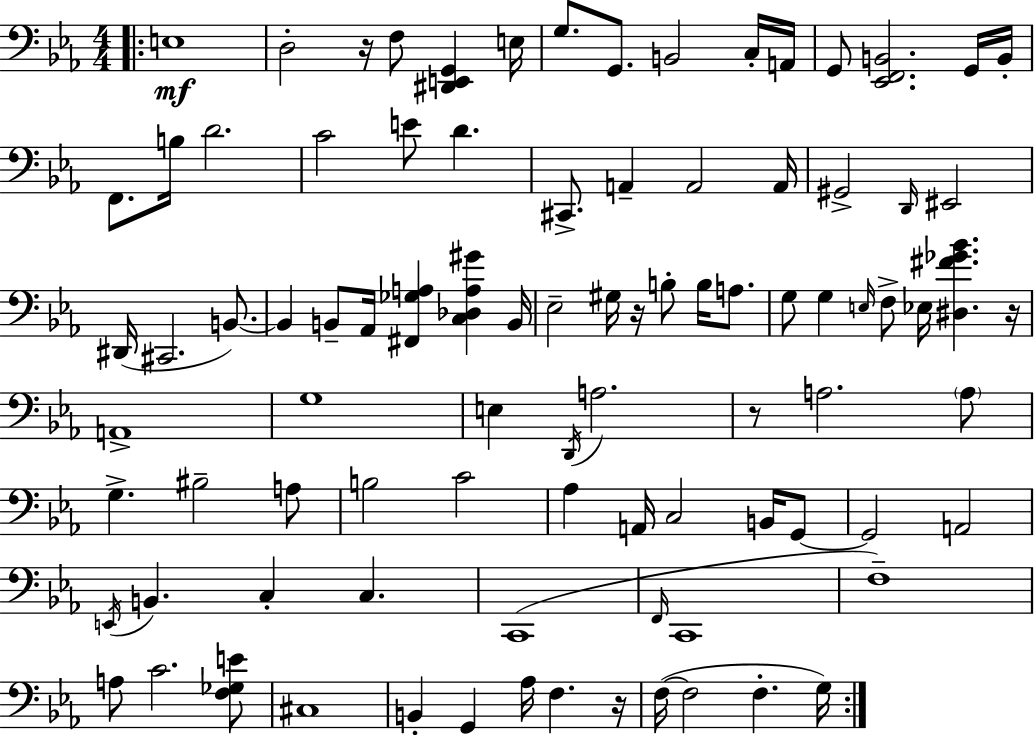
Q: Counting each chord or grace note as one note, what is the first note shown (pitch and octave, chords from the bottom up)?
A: E3